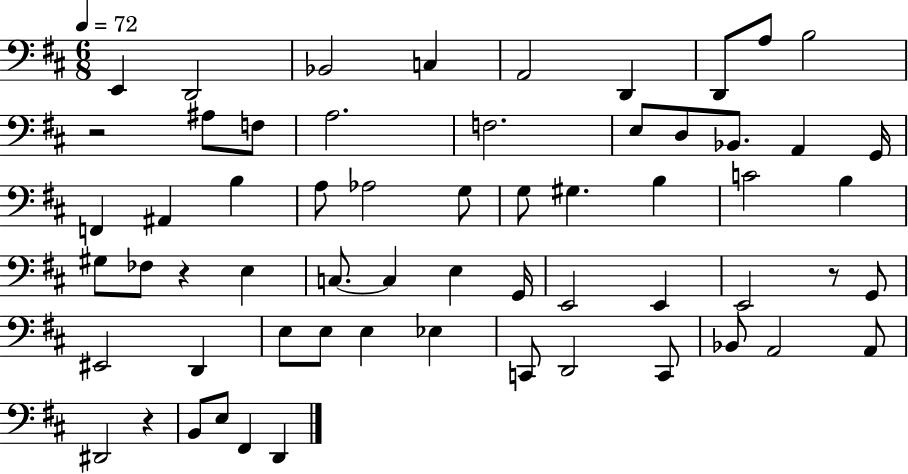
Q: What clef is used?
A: bass